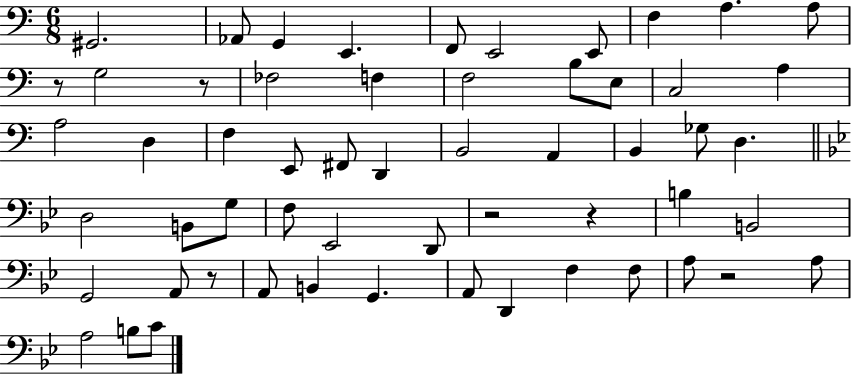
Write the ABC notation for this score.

X:1
T:
M:6/8
L:1/8
K:C clef=bass
^G,,6 | _A,, G,,2 E,,3 | F,, E,,4 E,, | F,2 A,3 A, |
z G,4 z | _F,4 =F,2 | F,4 B, E, | C,4 A,2 |
A,4 D,2 | F,2 E,, ^F,, D,,2 | B,,4 A,,2 | B,,2 _G, D,3 ||
K:Bb clef=bass
D,4 =B,, G, | F, E,,4 D,, | z4 z2 | =B,2 =B,,4 |
G,,4 A,, z | A,, =B,,2 G,,3 | A,, D,,2 F,2 F, | A, z4 A, |
A,4 =B, C |]